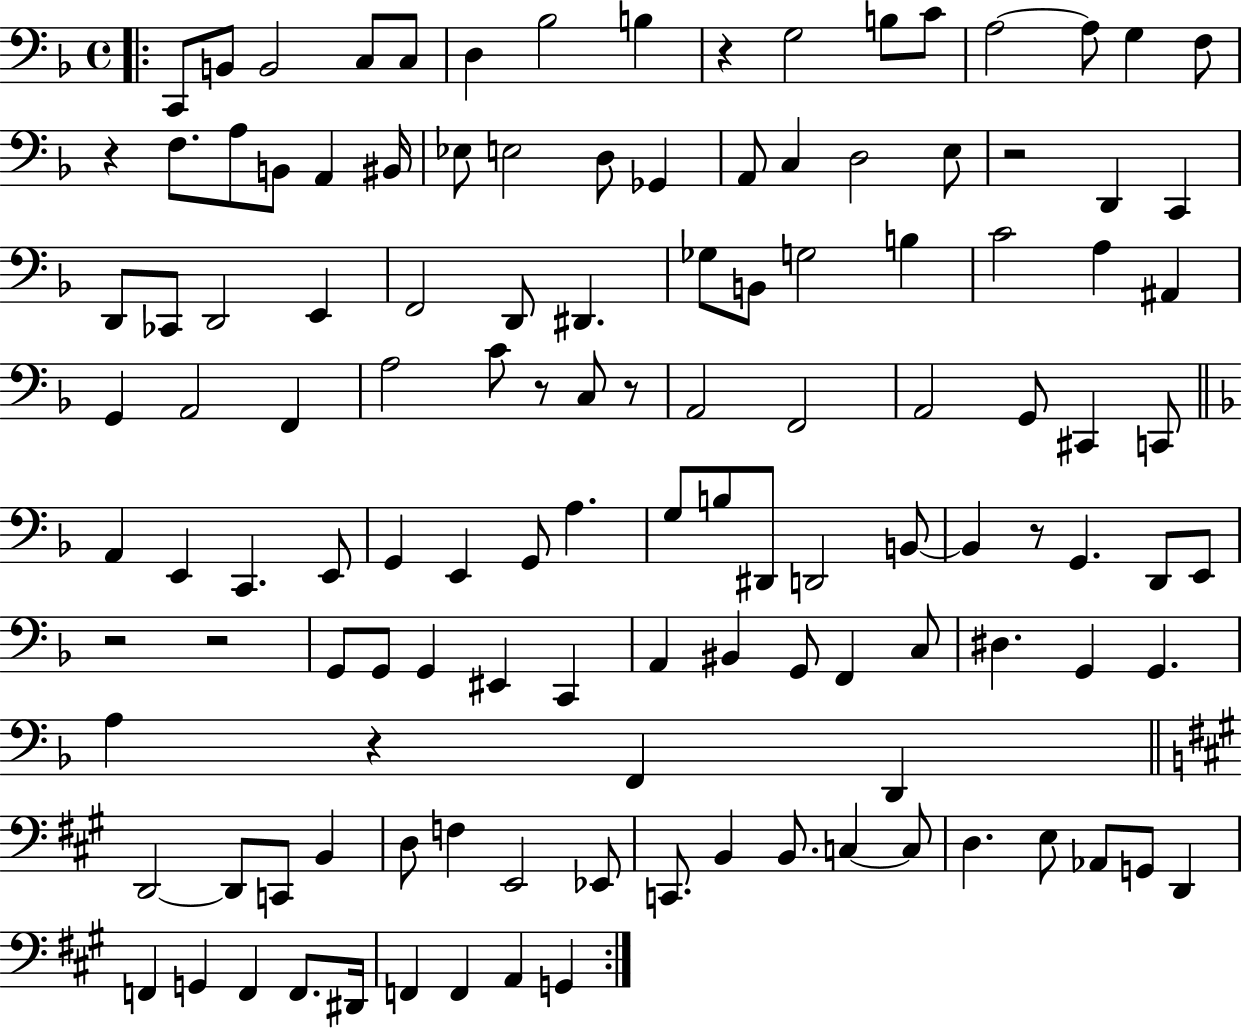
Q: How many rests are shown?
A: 9